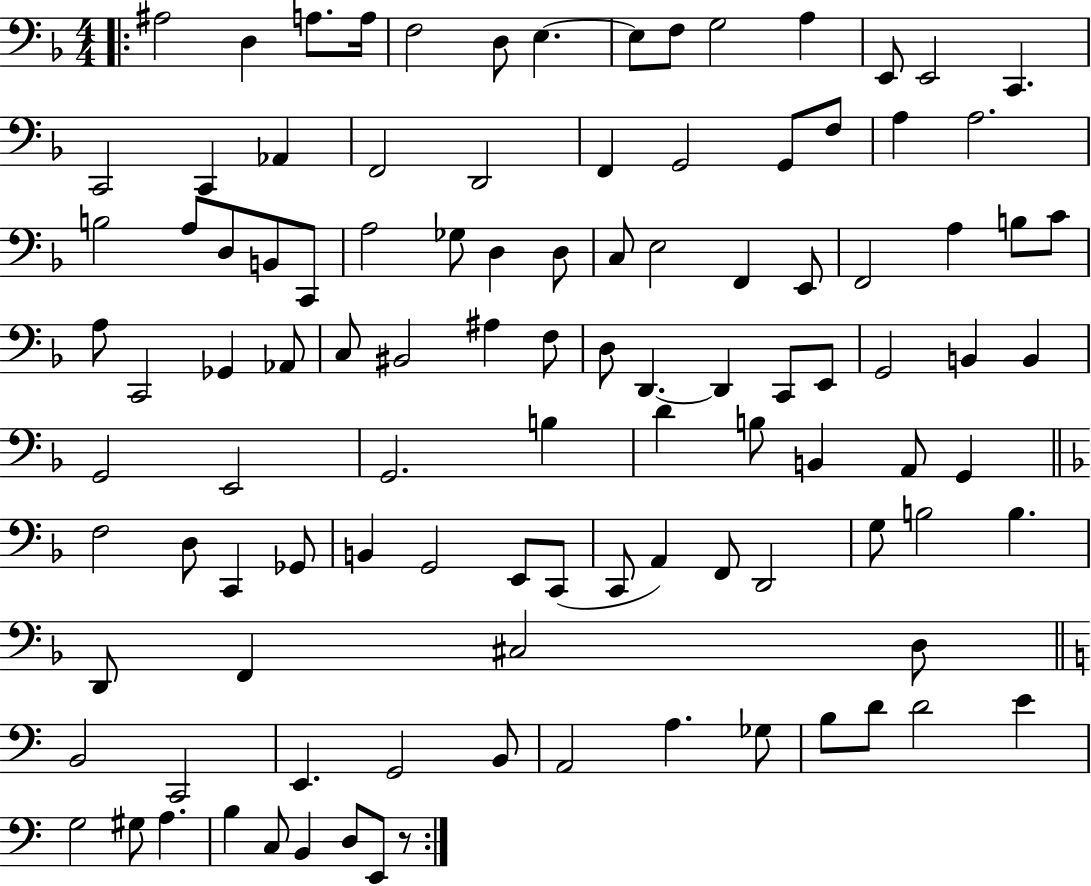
A#3/h D3/q A3/e. A3/s F3/h D3/e E3/q. E3/e F3/e G3/h A3/q E2/e E2/h C2/q. C2/h C2/q Ab2/q F2/h D2/h F2/q G2/h G2/e F3/e A3/q A3/h. B3/h A3/e D3/e B2/e C2/e A3/h Gb3/e D3/q D3/e C3/e E3/h F2/q E2/e F2/h A3/q B3/e C4/e A3/e C2/h Gb2/q Ab2/e C3/e B#2/h A#3/q F3/e D3/e D2/q. D2/q C2/e E2/e G2/h B2/q B2/q G2/h E2/h G2/h. B3/q D4/q B3/e B2/q A2/e G2/q F3/h D3/e C2/q Gb2/e B2/q G2/h E2/e C2/e C2/e A2/q F2/e D2/h G3/e B3/h B3/q. D2/e F2/q C#3/h D3/e B2/h C2/h E2/q. G2/h B2/e A2/h A3/q. Gb3/e B3/e D4/e D4/h E4/q G3/h G#3/e A3/q. B3/q C3/e B2/q D3/e E2/e R/e